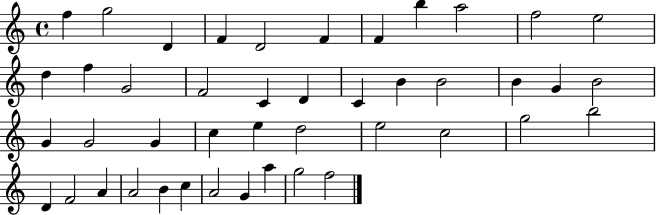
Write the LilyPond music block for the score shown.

{
  \clef treble
  \time 4/4
  \defaultTimeSignature
  \key c \major
  f''4 g''2 d'4 | f'4 d'2 f'4 | f'4 b''4 a''2 | f''2 e''2 | \break d''4 f''4 g'2 | f'2 c'4 d'4 | c'4 b'4 b'2 | b'4 g'4 b'2 | \break g'4 g'2 g'4 | c''4 e''4 d''2 | e''2 c''2 | g''2 b''2 | \break d'4 f'2 a'4 | a'2 b'4 c''4 | a'2 g'4 a''4 | g''2 f''2 | \break \bar "|."
}